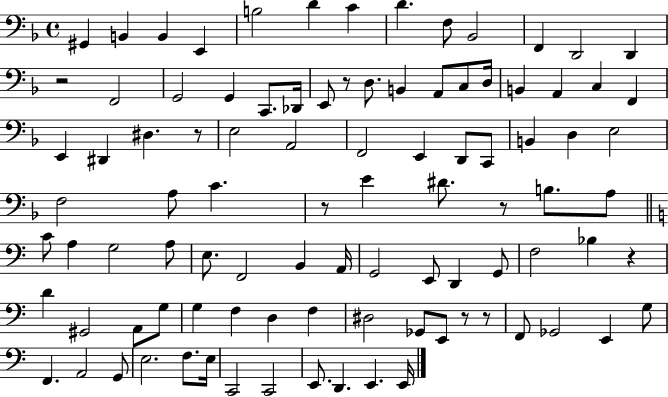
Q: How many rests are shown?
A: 8